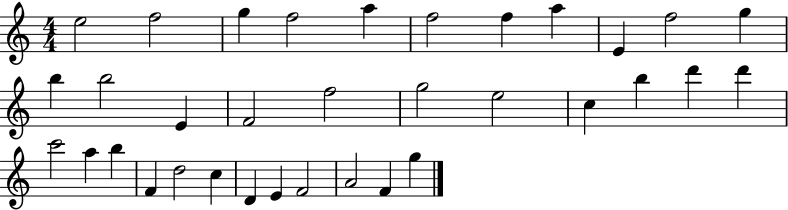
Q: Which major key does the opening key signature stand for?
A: C major